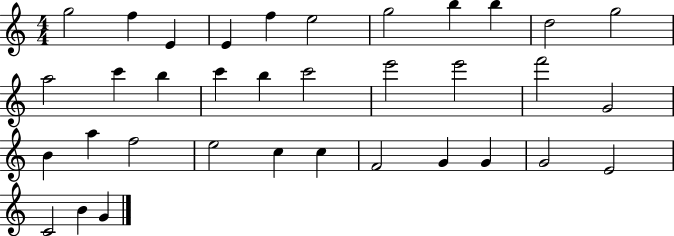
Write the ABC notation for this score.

X:1
T:
M:4/4
L:1/8
K:C
g4 f2 E2 | E2 f2 e4 | g4 b2 b2 | d4 g4 |
a4 c'2 b2 | c'2 b2 c'4 | e'4 e'4 | f'4 G4 |
B2 a2 f4 | e4 c2 c2 | F4 G2 G2 | G4 E4 |
C4 B2 G2 |]